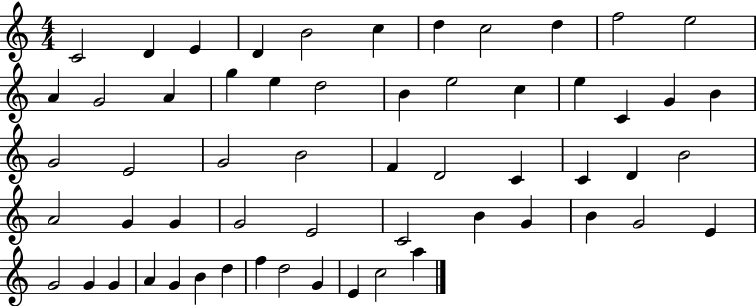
{
  \clef treble
  \numericTimeSignature
  \time 4/4
  \key c \major
  c'2 d'4 e'4 | d'4 b'2 c''4 | d''4 c''2 d''4 | f''2 e''2 | \break a'4 g'2 a'4 | g''4 e''4 d''2 | b'4 e''2 c''4 | e''4 c'4 g'4 b'4 | \break g'2 e'2 | g'2 b'2 | f'4 d'2 c'4 | c'4 d'4 b'2 | \break a'2 g'4 g'4 | g'2 e'2 | c'2 b'4 g'4 | b'4 g'2 e'4 | \break g'2 g'4 g'4 | a'4 g'4 b'4 d''4 | f''4 d''2 g'4 | e'4 c''2 a''4 | \break \bar "|."
}